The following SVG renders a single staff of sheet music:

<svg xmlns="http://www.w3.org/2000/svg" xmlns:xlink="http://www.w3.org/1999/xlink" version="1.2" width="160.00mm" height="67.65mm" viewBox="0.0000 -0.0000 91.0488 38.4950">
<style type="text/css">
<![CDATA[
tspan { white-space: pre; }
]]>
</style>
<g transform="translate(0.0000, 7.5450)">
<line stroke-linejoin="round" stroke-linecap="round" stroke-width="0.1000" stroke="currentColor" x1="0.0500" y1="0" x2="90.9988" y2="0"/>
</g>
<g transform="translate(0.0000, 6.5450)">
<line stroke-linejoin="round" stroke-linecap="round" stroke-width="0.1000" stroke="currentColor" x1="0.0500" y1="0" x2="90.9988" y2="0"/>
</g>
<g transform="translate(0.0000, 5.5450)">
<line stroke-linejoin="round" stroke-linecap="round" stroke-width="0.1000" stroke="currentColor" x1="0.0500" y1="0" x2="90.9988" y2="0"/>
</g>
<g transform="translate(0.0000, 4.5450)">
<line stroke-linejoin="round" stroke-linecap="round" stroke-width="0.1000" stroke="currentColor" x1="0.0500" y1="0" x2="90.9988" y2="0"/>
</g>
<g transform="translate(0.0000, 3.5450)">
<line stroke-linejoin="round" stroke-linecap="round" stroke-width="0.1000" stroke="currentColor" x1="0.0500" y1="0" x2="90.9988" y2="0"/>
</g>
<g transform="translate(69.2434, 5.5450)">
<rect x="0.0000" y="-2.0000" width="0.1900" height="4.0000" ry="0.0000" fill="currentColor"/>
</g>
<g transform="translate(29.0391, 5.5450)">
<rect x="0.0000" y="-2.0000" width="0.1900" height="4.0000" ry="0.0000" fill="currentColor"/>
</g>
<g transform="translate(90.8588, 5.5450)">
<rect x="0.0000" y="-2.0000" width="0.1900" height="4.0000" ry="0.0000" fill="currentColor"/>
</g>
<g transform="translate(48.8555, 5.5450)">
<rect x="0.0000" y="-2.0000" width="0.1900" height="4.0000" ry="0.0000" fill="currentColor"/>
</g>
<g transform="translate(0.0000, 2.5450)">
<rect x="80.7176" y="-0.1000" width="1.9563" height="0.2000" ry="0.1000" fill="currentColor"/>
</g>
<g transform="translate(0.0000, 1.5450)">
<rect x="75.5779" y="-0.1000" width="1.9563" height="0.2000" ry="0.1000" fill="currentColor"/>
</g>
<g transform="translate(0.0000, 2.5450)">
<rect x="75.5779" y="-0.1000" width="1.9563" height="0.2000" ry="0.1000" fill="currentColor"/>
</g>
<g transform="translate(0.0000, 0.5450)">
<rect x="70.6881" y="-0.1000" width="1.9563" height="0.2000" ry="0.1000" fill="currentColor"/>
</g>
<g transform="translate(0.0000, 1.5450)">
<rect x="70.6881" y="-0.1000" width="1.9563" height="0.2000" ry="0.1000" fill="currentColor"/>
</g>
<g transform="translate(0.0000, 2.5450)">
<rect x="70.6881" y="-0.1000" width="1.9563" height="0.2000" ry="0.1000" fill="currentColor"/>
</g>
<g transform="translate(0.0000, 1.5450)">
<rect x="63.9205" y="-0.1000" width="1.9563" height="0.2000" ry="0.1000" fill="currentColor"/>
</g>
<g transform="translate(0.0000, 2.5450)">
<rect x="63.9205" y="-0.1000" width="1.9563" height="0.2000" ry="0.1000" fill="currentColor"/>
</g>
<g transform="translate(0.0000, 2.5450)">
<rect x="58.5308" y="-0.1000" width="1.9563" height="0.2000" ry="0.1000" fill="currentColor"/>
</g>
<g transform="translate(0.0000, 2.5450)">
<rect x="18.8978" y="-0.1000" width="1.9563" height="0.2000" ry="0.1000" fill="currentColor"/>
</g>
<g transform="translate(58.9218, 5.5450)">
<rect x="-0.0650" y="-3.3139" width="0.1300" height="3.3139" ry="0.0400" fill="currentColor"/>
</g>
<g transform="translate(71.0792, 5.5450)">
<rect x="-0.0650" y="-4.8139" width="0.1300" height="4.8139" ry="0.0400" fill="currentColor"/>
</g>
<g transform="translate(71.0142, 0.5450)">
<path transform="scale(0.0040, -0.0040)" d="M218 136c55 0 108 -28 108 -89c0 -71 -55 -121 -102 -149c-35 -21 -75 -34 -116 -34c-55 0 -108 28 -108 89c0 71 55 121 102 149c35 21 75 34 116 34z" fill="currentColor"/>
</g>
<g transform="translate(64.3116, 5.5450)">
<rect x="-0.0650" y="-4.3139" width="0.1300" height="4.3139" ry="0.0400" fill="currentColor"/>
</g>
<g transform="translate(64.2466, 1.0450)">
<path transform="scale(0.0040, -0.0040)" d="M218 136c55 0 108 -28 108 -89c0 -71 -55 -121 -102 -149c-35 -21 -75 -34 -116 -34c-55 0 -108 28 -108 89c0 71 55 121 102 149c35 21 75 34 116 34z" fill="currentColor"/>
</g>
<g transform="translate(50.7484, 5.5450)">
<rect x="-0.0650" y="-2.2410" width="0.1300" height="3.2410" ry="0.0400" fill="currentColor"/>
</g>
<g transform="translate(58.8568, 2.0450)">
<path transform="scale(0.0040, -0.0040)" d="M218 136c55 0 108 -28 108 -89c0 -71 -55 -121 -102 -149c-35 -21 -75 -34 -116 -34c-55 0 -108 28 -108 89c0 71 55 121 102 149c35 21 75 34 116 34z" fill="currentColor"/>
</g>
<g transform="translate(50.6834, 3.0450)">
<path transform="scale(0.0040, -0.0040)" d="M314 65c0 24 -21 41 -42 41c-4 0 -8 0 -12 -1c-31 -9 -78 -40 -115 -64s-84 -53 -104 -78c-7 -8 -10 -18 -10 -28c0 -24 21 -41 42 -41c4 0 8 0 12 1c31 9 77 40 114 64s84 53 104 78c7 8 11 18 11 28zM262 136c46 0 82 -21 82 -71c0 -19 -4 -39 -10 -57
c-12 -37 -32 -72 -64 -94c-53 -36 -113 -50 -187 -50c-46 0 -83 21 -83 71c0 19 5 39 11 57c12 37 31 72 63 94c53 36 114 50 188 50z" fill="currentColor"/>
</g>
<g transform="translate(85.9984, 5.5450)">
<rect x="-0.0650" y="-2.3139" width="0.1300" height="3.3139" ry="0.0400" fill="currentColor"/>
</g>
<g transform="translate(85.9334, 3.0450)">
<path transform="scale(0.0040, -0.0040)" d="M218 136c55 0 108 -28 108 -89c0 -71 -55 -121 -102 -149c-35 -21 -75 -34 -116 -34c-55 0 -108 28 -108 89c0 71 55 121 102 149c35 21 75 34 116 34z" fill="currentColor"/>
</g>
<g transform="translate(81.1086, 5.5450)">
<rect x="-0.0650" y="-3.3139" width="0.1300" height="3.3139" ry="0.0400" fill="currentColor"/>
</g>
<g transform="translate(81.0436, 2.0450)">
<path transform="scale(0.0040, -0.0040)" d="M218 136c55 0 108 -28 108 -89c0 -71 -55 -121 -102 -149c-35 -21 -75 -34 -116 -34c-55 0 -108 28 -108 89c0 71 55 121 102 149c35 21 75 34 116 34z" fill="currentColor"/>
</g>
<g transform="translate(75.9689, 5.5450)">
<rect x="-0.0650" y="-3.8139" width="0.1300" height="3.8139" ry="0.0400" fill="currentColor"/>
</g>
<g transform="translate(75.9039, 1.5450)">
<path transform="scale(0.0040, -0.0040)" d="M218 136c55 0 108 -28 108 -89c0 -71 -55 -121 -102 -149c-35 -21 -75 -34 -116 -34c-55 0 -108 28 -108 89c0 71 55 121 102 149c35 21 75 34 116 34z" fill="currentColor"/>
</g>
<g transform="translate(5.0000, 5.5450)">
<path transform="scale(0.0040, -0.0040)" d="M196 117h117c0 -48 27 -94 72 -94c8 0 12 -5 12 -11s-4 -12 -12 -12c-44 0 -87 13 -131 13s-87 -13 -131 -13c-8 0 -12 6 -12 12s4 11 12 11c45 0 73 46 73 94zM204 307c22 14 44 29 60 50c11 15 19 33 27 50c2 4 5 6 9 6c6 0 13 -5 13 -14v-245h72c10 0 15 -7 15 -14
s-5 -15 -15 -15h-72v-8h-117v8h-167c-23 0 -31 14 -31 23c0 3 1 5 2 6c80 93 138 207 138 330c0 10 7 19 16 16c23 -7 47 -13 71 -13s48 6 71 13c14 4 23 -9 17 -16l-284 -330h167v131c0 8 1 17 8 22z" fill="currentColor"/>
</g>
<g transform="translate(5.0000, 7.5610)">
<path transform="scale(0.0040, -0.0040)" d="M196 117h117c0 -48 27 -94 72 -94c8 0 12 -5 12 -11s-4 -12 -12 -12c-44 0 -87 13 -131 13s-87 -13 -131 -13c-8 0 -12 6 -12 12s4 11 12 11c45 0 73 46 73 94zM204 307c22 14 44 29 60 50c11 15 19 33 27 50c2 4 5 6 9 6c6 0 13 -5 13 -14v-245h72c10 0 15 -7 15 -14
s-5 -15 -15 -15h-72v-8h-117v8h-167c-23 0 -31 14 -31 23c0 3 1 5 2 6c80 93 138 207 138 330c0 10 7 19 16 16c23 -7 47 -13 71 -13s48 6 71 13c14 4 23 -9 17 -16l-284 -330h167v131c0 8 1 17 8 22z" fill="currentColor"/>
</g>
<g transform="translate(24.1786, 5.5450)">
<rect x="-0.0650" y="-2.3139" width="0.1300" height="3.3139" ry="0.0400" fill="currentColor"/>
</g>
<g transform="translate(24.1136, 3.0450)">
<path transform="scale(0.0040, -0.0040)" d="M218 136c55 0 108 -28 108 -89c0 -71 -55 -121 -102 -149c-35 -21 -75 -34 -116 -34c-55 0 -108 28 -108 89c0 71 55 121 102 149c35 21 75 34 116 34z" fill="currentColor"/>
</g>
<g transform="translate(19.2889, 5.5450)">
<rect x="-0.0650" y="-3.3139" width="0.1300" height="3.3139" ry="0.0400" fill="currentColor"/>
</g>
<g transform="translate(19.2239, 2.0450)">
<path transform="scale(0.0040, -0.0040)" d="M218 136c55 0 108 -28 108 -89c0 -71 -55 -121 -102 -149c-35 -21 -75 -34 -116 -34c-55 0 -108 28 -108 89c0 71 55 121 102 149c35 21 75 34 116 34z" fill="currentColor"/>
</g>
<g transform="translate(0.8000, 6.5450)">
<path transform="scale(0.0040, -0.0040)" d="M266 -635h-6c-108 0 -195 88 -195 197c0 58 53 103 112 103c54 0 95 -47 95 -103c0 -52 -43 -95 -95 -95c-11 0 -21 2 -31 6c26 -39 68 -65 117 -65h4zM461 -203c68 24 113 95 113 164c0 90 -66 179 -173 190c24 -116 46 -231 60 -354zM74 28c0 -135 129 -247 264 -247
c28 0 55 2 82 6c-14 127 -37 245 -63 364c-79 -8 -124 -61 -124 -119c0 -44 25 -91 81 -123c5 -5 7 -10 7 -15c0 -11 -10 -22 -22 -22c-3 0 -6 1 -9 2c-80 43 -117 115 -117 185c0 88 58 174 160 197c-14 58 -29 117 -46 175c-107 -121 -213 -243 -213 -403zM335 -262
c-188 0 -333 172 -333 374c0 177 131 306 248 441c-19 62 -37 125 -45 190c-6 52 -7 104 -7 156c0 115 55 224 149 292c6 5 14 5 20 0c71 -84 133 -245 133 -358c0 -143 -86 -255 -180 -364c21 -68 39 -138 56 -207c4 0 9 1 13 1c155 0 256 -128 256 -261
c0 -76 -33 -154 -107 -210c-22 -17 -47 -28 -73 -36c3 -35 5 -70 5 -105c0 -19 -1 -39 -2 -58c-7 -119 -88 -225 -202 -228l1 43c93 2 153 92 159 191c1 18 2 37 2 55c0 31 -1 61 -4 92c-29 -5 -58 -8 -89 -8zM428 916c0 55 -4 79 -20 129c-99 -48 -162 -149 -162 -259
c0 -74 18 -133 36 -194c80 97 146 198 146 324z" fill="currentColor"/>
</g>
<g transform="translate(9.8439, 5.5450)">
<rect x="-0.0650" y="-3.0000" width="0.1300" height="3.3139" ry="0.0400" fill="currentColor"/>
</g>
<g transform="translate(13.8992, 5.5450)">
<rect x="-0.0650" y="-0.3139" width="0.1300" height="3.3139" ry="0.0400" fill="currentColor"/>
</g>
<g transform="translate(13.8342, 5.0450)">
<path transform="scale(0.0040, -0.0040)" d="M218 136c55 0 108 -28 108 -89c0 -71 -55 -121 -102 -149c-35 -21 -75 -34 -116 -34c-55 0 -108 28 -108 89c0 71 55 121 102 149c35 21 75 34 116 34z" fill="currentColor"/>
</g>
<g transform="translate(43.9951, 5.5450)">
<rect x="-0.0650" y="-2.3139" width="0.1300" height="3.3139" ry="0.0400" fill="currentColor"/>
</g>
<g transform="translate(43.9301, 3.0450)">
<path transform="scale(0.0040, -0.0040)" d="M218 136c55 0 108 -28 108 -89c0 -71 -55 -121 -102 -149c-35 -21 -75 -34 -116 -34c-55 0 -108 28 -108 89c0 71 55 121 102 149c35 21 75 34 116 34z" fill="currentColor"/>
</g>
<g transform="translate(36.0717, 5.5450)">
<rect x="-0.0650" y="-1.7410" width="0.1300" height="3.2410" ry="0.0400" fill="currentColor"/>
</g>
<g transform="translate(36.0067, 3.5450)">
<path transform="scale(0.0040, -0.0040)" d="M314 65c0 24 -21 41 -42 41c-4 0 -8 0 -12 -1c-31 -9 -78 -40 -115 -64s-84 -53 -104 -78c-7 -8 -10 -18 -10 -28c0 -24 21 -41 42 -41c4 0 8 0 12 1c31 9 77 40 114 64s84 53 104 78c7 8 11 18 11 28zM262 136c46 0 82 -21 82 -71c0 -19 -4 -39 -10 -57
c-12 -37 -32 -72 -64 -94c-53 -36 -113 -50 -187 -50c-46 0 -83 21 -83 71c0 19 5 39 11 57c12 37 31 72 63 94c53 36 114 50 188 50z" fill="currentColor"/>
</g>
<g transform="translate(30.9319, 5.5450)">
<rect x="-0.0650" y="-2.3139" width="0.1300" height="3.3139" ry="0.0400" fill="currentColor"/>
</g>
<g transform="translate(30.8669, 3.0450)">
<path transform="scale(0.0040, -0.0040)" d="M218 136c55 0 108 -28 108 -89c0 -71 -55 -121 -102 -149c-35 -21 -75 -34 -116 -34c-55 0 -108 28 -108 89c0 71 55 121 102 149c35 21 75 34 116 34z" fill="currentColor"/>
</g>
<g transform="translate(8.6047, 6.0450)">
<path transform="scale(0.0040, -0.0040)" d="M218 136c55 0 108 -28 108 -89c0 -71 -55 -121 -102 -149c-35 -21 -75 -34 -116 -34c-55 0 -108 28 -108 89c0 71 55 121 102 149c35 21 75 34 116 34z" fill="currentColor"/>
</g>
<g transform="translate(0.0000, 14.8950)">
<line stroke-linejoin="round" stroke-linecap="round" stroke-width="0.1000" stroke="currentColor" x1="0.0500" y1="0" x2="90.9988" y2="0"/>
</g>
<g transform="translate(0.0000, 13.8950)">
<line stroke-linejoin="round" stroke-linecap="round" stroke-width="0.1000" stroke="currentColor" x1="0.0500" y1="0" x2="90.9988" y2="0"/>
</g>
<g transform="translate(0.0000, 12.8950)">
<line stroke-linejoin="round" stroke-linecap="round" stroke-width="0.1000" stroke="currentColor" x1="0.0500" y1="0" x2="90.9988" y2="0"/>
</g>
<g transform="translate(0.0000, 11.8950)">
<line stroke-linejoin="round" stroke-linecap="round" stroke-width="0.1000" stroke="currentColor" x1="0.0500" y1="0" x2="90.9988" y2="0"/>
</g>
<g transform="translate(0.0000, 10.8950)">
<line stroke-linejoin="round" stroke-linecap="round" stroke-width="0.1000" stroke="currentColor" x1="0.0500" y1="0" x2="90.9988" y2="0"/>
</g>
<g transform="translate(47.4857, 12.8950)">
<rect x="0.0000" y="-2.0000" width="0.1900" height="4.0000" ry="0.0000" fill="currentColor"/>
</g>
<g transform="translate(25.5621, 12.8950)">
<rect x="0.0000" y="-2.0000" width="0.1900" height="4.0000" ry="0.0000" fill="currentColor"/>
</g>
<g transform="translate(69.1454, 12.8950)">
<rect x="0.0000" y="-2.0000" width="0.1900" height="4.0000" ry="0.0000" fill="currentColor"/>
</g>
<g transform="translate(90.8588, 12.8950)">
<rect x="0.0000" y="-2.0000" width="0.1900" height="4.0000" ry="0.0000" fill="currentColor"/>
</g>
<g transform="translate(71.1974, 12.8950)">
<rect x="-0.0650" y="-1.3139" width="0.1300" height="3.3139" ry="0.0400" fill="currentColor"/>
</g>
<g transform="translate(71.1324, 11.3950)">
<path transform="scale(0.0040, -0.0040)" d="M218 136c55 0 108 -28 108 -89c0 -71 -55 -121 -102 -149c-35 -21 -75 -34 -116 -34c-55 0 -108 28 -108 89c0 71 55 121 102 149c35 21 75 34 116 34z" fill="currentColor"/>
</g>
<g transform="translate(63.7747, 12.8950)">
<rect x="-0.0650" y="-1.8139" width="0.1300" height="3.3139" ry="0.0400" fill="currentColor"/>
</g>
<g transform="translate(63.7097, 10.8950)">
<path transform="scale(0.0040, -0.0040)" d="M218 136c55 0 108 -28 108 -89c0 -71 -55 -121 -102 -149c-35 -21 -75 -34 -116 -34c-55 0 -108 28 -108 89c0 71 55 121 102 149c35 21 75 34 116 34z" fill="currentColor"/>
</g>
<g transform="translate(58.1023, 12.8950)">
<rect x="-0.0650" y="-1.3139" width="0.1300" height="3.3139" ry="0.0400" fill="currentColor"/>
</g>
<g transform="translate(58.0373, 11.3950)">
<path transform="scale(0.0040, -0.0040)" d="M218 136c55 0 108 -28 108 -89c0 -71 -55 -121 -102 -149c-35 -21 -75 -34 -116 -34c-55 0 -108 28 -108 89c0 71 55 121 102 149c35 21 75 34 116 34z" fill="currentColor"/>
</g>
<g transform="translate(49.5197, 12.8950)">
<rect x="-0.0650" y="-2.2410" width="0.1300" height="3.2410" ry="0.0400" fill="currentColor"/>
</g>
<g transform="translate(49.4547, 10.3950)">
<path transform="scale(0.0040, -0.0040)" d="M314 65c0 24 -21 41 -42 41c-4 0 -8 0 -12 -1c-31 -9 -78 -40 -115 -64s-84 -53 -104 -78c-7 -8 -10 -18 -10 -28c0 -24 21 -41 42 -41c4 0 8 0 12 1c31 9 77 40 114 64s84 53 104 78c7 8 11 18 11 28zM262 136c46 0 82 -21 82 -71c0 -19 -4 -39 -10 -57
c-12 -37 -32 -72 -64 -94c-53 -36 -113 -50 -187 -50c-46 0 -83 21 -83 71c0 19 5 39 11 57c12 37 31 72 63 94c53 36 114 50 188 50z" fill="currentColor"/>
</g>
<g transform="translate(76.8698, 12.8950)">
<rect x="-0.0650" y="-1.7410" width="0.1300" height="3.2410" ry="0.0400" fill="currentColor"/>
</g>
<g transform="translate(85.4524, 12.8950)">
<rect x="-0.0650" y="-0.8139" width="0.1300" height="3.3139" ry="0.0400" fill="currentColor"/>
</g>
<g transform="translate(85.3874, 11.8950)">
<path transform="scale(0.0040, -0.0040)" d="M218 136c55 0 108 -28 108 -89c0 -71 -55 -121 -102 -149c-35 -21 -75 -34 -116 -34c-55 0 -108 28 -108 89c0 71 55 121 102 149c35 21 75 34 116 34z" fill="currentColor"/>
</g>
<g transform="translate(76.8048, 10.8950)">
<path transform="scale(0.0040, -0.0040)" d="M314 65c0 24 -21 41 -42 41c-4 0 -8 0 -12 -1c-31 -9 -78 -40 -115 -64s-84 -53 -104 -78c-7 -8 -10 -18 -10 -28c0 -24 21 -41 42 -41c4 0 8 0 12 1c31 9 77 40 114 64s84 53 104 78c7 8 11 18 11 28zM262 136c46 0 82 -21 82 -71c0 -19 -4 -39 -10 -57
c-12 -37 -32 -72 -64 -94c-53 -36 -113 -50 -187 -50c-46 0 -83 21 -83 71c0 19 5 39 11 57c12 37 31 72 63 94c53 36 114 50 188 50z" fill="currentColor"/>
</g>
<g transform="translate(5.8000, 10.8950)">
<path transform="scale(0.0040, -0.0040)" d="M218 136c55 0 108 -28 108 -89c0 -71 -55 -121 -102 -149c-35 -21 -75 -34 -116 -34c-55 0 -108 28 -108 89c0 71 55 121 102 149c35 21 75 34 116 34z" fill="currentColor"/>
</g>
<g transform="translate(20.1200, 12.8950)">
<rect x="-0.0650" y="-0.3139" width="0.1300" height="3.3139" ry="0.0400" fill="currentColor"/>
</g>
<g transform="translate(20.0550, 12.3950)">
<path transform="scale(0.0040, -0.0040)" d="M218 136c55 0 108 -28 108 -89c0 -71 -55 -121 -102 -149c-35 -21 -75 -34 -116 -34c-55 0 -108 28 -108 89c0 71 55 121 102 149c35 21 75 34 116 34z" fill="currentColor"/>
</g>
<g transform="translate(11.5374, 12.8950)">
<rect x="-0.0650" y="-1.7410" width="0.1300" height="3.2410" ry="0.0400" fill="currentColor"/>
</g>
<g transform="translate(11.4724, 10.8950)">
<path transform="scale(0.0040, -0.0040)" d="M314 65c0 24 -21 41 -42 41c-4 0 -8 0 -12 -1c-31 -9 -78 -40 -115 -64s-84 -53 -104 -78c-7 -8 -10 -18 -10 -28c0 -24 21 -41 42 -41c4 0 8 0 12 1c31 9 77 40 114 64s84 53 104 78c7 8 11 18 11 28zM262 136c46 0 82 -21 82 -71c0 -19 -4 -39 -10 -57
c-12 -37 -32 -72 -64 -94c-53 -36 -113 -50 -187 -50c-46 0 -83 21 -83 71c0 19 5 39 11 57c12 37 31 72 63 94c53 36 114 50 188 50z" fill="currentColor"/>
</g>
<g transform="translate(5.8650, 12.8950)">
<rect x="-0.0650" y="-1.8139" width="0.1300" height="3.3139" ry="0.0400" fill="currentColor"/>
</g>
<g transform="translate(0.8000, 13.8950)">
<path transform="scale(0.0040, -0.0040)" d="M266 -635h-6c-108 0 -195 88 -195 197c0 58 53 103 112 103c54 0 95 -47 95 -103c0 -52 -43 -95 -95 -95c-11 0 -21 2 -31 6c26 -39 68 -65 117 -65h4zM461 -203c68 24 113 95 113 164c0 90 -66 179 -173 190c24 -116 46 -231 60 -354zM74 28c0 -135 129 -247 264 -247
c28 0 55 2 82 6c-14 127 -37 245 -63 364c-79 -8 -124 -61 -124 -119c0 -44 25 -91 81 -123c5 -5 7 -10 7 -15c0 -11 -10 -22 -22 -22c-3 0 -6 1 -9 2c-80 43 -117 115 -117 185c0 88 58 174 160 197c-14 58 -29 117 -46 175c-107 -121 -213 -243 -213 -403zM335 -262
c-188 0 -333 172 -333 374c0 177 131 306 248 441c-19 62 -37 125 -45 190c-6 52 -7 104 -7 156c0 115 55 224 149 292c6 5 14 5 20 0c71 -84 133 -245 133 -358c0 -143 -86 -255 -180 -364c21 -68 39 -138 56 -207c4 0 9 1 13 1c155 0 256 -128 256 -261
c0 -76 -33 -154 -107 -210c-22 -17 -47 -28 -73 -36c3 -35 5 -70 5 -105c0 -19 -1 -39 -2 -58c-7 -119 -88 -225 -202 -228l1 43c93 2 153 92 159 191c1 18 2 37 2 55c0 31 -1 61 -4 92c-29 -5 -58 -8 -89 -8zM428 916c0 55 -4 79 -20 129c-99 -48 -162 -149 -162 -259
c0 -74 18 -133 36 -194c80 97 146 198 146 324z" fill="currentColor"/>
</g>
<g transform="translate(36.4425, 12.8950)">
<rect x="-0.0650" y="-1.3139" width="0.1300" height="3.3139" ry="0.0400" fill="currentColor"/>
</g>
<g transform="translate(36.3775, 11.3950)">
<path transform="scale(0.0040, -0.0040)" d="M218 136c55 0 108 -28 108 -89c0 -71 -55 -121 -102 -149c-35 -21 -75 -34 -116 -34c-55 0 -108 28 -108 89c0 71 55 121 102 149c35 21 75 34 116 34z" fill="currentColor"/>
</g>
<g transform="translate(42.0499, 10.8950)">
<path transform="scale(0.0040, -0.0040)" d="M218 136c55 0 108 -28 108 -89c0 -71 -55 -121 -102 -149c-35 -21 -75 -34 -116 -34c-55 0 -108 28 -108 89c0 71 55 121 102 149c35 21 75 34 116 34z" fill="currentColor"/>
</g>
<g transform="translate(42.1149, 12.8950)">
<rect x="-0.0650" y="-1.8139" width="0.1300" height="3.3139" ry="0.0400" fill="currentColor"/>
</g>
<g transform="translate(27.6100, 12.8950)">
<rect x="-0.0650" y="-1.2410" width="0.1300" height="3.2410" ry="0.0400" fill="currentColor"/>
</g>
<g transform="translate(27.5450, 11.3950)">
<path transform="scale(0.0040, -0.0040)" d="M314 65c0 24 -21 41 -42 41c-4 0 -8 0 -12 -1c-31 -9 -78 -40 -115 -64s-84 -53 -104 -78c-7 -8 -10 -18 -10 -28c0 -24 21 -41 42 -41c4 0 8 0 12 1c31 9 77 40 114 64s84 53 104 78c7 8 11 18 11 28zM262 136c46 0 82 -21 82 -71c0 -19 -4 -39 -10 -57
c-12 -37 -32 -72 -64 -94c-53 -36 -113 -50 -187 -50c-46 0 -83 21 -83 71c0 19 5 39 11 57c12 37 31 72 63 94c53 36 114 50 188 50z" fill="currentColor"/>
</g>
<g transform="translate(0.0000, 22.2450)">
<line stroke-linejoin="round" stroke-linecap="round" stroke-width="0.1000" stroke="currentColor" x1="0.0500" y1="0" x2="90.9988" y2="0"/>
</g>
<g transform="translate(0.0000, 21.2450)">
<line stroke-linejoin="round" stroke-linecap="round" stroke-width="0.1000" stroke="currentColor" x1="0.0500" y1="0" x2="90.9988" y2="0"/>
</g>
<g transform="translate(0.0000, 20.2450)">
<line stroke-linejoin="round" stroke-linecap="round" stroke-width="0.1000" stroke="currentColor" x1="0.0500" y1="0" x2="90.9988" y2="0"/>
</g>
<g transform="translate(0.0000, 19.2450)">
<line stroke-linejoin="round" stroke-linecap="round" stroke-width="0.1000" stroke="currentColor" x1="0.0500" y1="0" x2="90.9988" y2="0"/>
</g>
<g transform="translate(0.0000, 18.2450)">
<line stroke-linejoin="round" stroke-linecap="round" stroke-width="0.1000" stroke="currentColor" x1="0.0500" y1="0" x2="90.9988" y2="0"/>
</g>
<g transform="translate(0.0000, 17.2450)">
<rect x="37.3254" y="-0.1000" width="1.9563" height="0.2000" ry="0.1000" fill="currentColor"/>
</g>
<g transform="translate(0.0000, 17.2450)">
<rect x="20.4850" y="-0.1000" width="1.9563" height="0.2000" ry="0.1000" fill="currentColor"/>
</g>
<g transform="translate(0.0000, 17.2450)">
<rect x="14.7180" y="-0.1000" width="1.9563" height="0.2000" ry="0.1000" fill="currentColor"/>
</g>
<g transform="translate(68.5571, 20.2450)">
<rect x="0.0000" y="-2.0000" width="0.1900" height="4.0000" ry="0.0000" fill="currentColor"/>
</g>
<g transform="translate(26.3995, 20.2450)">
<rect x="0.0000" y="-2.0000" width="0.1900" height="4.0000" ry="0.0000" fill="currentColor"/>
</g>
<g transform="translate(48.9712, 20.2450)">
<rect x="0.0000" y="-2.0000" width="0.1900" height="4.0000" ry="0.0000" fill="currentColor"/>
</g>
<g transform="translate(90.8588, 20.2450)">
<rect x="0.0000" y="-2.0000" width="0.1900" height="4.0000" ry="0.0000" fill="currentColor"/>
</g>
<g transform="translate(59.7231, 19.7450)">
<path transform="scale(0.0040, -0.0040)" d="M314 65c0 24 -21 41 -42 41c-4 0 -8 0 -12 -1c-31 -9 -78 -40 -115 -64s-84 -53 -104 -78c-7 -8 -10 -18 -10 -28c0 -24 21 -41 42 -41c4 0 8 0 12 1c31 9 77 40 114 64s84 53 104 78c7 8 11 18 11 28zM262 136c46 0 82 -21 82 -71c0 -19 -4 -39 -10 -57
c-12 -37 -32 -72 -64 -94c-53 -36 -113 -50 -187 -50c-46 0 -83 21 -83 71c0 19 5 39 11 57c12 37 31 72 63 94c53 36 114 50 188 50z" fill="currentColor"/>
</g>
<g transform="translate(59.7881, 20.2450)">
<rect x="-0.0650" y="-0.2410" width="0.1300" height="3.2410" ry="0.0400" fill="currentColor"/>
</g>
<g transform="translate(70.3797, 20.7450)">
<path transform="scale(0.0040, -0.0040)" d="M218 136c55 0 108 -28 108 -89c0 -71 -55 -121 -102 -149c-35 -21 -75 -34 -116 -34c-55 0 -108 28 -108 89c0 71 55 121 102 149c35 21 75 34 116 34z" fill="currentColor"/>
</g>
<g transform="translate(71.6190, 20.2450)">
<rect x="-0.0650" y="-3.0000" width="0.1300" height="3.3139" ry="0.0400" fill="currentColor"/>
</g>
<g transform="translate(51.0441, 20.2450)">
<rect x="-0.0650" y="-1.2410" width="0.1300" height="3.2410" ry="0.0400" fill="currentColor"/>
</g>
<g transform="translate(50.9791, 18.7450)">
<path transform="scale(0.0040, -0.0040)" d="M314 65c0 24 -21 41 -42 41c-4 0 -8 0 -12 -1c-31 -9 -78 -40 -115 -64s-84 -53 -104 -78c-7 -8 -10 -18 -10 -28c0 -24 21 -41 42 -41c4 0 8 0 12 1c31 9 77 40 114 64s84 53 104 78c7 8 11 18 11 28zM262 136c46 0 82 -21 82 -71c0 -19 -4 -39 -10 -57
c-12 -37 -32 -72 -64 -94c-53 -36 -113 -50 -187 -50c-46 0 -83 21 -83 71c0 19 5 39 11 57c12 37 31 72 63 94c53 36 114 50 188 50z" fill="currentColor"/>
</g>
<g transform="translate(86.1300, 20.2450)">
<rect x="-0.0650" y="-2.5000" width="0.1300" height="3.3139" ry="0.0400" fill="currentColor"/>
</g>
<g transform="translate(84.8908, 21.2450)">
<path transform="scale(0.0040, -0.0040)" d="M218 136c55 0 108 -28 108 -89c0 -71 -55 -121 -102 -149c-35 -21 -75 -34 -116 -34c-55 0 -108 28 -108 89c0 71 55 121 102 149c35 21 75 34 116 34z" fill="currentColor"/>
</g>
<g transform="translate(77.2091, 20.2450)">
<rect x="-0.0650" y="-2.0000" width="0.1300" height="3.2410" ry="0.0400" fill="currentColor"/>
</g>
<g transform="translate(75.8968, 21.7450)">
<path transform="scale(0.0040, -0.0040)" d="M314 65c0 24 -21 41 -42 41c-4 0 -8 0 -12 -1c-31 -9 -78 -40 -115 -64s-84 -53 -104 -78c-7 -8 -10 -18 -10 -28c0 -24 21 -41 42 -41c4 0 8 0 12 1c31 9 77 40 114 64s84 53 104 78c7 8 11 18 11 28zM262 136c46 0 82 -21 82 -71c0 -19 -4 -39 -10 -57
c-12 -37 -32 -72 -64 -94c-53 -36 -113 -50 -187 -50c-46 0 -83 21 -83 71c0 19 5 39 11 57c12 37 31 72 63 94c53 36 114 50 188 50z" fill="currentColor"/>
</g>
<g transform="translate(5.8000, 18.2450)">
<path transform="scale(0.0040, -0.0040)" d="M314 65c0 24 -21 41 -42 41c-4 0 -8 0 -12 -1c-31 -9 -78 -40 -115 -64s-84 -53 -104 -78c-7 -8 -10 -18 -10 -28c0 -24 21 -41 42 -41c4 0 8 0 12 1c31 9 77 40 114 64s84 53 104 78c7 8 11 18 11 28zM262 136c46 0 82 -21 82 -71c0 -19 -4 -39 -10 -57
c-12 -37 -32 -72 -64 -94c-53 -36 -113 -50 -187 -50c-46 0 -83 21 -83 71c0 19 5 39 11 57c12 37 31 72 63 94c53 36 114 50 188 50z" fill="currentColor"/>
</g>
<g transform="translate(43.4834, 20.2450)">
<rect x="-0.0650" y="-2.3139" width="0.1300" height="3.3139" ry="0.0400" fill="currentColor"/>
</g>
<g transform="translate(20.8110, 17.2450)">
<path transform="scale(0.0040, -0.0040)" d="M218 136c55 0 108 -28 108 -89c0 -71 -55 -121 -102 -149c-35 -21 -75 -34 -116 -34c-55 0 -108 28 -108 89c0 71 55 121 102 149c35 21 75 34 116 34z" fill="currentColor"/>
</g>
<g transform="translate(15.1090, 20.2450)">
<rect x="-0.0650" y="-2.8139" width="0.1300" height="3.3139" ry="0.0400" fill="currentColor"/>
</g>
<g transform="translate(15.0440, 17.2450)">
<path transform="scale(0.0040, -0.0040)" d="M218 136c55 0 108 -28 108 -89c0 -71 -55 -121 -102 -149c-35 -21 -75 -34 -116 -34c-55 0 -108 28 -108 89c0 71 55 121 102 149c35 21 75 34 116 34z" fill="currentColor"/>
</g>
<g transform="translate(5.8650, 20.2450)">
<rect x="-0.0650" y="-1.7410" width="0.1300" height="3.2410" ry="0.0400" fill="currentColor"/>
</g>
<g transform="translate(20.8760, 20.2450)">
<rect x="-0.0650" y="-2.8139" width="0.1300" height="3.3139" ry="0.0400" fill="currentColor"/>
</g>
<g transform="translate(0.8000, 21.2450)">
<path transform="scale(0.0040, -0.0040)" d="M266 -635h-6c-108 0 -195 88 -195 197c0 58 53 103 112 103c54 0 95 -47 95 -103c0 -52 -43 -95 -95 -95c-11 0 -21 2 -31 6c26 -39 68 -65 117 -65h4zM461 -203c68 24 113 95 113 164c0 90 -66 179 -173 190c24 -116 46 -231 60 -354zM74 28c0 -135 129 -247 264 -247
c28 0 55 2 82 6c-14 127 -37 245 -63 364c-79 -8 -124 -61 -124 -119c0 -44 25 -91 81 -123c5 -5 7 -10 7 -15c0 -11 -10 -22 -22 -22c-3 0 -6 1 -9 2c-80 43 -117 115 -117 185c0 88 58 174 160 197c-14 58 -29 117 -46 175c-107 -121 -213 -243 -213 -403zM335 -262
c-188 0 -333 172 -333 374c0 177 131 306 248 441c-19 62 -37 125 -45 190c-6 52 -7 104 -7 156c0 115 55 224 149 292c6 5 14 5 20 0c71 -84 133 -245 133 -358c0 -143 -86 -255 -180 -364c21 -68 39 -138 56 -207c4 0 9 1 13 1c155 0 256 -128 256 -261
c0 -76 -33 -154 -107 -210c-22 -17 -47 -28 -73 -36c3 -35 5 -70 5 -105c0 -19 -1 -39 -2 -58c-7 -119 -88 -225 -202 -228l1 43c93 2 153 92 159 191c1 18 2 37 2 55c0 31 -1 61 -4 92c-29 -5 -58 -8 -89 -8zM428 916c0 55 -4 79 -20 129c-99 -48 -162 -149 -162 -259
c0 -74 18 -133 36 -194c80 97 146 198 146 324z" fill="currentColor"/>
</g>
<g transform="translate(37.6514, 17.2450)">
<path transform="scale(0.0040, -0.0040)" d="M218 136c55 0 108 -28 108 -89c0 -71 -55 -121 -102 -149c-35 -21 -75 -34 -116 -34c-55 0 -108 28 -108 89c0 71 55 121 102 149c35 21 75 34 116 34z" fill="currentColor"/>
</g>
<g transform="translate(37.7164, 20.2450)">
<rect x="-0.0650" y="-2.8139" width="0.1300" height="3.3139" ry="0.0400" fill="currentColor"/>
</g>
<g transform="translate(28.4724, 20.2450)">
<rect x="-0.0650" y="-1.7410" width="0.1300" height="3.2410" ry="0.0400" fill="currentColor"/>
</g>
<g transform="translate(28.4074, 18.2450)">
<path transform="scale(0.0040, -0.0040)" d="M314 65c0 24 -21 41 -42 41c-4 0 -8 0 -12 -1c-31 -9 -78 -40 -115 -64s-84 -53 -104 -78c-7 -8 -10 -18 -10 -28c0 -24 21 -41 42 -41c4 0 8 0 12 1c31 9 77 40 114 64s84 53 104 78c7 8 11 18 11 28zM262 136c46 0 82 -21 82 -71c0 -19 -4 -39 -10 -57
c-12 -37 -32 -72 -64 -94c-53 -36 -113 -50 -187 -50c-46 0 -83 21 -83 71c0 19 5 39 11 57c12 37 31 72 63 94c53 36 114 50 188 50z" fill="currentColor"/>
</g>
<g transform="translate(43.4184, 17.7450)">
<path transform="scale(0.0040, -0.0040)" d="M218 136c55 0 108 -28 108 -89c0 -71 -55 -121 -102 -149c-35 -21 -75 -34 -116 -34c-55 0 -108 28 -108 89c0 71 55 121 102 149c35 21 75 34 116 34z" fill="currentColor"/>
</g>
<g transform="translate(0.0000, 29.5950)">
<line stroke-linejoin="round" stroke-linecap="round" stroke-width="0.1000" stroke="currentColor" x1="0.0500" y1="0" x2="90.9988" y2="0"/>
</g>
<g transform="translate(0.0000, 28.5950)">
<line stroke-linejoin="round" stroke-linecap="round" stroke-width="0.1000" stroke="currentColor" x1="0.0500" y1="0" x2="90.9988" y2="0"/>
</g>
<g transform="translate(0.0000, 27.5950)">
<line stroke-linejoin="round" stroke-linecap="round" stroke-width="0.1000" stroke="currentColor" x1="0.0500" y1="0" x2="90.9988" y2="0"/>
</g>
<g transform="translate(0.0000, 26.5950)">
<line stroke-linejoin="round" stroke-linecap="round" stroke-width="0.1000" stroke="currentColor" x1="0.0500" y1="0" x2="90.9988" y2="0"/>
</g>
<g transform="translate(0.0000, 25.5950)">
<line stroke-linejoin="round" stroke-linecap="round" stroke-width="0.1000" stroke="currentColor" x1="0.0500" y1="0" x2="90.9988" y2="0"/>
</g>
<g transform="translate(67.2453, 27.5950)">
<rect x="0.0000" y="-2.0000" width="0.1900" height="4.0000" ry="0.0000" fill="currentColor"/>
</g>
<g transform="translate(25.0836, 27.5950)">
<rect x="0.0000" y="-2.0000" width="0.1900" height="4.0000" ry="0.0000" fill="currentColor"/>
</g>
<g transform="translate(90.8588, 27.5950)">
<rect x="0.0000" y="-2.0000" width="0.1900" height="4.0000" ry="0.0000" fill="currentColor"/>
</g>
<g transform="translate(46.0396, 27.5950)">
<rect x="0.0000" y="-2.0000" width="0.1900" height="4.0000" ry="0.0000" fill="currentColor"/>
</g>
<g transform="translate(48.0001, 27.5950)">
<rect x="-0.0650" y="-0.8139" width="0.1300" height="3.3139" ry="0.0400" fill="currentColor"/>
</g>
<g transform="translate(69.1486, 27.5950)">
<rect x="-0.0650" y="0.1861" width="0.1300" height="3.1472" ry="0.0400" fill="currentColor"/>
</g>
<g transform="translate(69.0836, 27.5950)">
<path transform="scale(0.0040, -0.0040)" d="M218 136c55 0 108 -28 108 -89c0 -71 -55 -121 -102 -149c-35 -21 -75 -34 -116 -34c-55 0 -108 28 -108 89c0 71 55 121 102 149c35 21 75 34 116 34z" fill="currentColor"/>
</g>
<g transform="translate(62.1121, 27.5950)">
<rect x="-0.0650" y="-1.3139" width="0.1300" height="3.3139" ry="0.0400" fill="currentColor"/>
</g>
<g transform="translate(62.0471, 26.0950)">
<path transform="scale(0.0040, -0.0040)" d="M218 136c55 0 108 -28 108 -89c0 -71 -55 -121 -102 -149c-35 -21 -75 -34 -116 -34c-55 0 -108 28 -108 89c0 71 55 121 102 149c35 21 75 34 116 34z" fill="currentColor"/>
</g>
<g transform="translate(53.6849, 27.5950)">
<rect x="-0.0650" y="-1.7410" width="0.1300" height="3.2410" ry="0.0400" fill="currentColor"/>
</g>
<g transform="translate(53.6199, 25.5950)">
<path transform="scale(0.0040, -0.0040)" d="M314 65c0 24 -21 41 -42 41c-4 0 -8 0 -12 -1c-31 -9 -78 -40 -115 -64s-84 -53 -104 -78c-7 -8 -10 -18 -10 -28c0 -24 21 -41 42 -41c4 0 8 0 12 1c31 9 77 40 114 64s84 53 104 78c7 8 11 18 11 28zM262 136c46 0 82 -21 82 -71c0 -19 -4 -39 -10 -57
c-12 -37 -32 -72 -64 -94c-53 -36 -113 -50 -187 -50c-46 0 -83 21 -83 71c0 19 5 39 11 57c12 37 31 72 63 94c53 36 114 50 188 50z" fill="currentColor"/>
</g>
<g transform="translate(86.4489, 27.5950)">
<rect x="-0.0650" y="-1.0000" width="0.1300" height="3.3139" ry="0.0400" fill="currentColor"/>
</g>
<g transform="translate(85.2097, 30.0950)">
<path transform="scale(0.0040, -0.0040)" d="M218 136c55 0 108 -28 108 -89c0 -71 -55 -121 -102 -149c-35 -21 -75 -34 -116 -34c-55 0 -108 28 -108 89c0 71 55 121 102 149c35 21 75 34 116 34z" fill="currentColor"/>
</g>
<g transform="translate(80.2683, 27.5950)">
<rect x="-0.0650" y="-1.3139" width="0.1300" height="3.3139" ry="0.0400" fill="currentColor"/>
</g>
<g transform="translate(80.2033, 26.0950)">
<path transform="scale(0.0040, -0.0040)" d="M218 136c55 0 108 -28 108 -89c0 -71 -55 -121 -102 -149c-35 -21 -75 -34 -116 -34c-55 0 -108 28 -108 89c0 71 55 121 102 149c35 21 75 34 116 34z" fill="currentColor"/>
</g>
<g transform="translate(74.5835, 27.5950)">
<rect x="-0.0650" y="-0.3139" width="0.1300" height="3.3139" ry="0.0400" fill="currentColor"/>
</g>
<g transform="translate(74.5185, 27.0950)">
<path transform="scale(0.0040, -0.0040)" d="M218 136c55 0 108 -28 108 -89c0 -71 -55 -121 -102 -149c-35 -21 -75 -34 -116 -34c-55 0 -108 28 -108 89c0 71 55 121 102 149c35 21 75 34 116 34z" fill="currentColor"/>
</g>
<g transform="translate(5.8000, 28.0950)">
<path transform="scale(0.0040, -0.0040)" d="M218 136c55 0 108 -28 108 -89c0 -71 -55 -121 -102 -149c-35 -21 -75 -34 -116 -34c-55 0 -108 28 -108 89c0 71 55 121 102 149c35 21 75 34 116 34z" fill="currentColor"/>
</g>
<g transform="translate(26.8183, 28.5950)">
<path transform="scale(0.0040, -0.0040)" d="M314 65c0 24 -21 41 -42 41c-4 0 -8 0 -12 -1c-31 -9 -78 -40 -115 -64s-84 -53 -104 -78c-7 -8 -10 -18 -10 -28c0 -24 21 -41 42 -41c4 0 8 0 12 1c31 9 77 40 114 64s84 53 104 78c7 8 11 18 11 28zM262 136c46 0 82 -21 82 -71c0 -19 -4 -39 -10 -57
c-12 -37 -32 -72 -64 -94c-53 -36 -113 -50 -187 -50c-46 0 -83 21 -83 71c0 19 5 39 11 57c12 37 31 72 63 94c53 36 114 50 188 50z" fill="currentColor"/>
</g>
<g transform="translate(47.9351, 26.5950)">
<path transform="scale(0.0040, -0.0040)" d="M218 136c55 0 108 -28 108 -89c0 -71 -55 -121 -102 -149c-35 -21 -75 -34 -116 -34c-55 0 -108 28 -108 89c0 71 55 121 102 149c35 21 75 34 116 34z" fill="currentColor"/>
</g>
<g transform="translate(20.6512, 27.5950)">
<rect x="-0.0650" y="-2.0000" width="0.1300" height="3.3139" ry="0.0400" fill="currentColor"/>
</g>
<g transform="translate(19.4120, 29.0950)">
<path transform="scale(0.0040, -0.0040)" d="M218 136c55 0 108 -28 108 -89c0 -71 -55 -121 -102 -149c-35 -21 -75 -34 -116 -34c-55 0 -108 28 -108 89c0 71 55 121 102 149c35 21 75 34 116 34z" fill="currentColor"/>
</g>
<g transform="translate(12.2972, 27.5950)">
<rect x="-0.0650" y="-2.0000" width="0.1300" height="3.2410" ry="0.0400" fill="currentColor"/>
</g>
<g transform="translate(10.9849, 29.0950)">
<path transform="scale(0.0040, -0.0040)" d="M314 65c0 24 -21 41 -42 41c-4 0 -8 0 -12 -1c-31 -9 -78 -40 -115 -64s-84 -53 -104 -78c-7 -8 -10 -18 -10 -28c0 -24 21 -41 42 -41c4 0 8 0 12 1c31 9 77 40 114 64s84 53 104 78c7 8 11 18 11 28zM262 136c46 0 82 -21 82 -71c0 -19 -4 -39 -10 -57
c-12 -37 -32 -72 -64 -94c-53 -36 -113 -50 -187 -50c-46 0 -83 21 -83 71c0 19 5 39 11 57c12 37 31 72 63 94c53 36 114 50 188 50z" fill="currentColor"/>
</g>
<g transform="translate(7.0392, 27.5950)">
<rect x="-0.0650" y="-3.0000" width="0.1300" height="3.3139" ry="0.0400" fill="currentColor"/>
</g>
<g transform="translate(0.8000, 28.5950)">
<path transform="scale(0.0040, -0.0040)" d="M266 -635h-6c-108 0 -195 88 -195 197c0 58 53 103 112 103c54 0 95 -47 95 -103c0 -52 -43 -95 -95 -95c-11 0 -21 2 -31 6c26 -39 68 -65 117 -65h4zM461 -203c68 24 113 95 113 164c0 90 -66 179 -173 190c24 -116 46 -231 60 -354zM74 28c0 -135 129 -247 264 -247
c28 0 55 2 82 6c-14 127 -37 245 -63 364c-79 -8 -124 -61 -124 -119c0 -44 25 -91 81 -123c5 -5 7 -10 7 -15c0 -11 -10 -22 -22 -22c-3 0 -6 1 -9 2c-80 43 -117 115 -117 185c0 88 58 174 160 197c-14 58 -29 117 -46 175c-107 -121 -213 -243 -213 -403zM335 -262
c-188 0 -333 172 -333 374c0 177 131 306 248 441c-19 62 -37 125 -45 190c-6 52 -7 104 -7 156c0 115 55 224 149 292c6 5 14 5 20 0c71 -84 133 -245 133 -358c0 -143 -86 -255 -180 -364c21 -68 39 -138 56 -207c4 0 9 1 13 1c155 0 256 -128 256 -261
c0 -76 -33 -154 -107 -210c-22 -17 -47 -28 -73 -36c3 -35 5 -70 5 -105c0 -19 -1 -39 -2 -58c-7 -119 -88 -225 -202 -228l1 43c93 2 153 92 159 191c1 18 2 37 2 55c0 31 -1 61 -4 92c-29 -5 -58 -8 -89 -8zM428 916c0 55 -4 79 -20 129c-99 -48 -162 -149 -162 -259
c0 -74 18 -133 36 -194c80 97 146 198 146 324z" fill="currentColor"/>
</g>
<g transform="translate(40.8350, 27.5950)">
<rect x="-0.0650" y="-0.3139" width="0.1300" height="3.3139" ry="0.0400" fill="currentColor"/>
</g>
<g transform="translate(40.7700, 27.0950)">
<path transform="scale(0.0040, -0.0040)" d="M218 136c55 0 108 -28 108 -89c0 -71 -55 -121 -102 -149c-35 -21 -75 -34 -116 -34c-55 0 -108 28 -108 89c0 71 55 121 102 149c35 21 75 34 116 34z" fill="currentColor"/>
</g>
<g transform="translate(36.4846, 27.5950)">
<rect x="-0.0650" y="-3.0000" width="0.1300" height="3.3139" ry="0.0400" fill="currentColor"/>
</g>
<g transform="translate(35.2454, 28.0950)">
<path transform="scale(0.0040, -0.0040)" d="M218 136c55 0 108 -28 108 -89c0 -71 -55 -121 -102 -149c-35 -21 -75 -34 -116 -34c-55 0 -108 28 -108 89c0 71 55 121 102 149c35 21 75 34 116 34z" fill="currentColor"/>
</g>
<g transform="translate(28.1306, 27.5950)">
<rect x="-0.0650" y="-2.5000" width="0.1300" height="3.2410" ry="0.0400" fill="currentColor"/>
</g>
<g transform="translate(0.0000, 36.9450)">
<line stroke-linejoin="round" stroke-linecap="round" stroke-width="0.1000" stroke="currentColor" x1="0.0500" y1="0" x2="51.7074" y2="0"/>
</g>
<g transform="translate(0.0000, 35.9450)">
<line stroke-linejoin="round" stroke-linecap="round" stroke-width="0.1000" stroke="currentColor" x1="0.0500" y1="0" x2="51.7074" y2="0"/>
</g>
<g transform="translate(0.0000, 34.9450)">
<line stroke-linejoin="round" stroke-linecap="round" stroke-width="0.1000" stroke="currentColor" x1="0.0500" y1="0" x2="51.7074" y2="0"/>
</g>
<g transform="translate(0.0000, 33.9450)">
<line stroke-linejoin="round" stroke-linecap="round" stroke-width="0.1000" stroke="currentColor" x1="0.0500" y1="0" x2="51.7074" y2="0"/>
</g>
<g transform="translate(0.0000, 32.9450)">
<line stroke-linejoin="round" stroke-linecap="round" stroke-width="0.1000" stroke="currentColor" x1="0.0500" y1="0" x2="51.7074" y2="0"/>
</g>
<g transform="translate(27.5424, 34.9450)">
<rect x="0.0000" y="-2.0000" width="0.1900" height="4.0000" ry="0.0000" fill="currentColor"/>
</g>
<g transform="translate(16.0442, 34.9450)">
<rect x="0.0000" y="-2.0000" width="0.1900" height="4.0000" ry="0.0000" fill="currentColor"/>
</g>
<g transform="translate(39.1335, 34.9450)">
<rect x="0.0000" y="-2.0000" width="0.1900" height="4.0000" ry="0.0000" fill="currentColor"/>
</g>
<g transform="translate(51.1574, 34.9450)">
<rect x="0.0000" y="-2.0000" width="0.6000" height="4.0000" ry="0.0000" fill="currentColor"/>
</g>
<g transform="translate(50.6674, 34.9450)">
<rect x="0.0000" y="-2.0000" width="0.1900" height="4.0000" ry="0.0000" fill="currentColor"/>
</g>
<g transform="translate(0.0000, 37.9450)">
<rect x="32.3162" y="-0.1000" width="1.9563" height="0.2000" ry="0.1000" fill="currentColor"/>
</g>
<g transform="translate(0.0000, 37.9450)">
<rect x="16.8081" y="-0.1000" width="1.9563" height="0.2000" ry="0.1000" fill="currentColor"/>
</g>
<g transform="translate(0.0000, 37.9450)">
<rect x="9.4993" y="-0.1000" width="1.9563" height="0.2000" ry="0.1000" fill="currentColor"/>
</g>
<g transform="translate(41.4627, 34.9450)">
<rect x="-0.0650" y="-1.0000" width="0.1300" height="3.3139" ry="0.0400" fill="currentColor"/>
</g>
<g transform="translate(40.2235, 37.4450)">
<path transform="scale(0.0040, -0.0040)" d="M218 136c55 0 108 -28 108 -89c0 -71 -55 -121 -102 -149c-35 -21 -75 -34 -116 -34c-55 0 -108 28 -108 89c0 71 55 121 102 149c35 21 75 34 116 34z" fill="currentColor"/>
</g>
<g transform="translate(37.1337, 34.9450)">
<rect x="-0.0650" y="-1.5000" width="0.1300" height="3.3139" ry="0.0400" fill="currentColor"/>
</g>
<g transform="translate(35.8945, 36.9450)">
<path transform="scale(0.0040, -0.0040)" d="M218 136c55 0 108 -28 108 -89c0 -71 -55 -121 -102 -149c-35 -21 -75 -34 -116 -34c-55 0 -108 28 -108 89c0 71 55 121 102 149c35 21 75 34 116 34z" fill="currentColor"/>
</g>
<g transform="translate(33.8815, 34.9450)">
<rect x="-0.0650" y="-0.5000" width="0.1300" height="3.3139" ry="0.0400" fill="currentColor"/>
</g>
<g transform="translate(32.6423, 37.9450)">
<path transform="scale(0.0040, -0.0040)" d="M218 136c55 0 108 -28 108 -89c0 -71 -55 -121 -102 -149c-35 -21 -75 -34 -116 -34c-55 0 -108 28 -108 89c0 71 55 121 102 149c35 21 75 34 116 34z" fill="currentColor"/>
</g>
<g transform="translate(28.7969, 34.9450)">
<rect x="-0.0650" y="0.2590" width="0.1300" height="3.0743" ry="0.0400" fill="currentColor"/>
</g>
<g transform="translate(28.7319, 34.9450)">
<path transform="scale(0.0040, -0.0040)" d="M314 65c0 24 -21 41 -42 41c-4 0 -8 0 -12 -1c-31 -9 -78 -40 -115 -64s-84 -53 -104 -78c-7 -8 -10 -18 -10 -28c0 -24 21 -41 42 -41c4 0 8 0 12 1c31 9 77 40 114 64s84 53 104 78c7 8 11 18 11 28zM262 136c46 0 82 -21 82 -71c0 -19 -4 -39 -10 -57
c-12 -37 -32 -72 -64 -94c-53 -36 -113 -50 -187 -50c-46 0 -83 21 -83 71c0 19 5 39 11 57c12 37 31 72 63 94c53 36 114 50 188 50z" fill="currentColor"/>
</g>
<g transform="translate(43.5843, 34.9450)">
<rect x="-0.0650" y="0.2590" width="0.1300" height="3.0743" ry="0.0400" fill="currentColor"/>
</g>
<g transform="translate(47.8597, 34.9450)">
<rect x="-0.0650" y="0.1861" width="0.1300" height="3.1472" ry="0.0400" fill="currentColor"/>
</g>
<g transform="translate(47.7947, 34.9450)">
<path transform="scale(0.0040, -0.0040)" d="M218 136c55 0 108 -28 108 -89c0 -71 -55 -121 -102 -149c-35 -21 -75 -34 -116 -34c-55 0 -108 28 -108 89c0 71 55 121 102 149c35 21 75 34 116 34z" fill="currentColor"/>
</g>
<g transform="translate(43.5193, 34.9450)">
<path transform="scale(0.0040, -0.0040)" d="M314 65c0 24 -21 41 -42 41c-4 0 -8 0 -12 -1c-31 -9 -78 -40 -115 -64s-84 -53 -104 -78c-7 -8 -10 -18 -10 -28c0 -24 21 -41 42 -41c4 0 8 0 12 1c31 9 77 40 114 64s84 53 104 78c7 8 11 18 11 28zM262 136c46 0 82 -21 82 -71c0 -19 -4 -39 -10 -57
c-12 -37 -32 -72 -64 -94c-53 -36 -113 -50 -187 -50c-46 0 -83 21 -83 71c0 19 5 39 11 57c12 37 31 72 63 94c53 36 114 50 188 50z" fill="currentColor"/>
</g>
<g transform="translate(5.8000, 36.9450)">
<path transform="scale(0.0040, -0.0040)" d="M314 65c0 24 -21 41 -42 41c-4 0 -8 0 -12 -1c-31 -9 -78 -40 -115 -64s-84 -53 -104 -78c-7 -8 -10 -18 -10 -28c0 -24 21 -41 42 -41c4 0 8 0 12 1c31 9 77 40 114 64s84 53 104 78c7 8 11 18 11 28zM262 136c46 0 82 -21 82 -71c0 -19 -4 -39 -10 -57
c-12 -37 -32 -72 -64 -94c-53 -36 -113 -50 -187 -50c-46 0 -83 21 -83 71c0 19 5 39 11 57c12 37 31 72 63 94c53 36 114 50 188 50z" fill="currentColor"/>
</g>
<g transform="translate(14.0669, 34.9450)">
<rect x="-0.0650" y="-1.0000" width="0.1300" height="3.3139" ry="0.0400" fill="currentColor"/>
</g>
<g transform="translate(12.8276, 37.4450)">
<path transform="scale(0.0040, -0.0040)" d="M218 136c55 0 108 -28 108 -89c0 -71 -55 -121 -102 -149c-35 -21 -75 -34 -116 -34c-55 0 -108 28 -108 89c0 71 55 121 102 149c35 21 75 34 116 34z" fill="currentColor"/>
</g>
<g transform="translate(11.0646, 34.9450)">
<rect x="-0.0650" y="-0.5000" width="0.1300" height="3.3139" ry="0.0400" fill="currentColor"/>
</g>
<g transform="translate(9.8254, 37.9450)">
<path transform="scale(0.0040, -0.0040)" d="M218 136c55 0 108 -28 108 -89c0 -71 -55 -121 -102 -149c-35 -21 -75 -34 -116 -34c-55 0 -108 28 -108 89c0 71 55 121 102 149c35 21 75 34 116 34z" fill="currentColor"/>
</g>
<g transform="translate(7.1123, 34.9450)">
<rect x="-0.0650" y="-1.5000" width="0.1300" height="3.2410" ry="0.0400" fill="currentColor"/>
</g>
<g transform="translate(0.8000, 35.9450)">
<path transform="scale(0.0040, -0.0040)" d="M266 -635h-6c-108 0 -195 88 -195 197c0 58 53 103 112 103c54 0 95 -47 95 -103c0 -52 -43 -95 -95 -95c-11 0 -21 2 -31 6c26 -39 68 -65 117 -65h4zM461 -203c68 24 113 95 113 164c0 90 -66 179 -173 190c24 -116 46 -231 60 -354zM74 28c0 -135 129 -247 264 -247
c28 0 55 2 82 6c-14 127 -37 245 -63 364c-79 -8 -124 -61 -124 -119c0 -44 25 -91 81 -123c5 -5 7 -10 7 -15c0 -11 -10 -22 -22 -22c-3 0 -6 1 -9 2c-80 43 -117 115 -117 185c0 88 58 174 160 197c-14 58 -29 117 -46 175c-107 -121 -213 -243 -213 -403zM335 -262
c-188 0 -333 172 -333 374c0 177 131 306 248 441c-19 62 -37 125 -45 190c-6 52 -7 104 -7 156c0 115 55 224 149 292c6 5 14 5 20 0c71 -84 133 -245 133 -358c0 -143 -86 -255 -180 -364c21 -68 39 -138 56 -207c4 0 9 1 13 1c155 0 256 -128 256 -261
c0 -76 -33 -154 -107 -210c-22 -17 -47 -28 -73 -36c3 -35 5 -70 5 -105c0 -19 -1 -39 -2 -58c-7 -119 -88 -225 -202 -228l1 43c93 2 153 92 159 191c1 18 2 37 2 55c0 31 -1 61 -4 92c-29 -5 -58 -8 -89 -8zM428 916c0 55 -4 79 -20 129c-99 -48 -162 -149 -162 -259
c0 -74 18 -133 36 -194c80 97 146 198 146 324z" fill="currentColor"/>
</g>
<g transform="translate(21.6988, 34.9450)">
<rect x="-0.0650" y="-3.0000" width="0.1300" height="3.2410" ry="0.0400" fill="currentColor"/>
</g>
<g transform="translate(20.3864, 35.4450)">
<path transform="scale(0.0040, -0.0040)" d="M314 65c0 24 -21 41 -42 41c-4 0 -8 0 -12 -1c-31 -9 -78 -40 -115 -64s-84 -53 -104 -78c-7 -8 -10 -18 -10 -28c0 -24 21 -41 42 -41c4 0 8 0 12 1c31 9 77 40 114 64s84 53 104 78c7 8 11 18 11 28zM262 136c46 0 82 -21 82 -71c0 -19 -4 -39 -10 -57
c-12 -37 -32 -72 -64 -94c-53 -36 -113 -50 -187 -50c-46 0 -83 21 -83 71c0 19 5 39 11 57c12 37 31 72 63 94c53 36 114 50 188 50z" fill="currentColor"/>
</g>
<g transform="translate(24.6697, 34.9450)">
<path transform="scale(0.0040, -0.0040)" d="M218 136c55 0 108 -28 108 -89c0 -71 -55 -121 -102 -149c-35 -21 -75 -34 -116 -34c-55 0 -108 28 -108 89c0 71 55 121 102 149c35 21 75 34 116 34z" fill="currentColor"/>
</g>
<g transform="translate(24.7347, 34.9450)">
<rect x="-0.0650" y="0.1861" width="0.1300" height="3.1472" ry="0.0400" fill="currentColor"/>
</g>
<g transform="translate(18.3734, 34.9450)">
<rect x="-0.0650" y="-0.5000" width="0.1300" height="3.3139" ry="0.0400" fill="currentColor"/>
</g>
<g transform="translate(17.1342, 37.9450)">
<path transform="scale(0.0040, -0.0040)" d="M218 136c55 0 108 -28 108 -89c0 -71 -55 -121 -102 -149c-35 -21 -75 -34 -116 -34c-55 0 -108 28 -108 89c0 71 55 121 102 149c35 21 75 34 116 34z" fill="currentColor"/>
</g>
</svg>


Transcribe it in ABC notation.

X:1
T:
M:4/4
L:1/8
K:C
A2 c2 b2 g2 | g2 f4 g2 | g4 b2 d'2 | e'2 c'2 b2 g2 |
f2 f4 c2 | e4 e2 f2 | g4 e2 f2 | e2 f4 d2 |
f4 a2 a2 | f4 a2 g2 | e4 c4 | A2 F4 G2 |
A2 F4 F2 | G4 A2 c2 | d2 f4 e2 | B2 c2 e2 D2 |
E4 C2 D2 | C2 A4 B2 | B4 C2 E2 | D2 B4 B2 |]